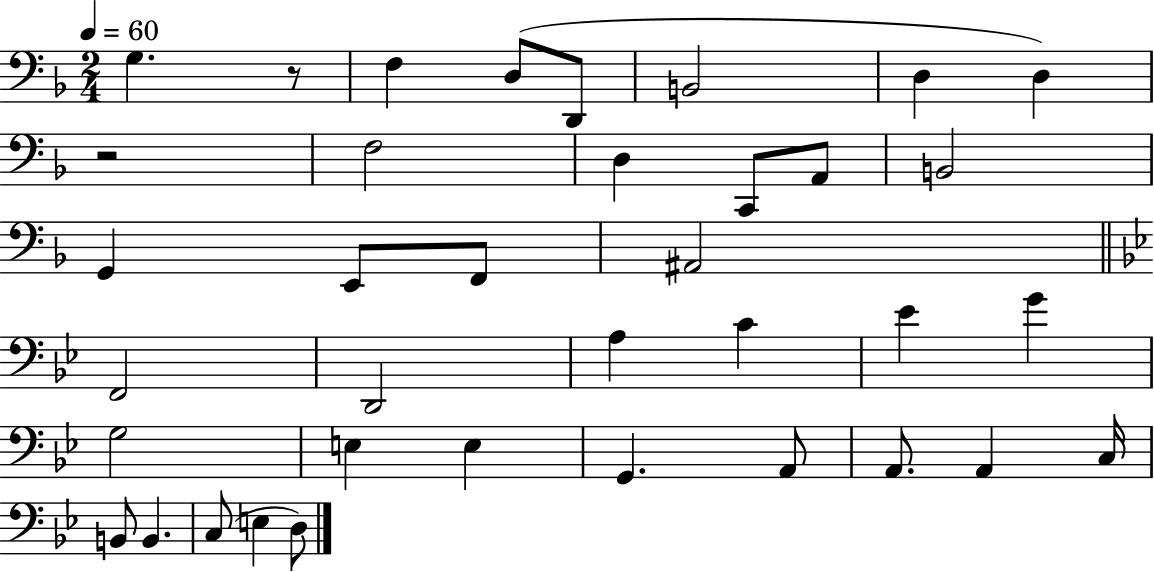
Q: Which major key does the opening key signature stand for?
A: F major